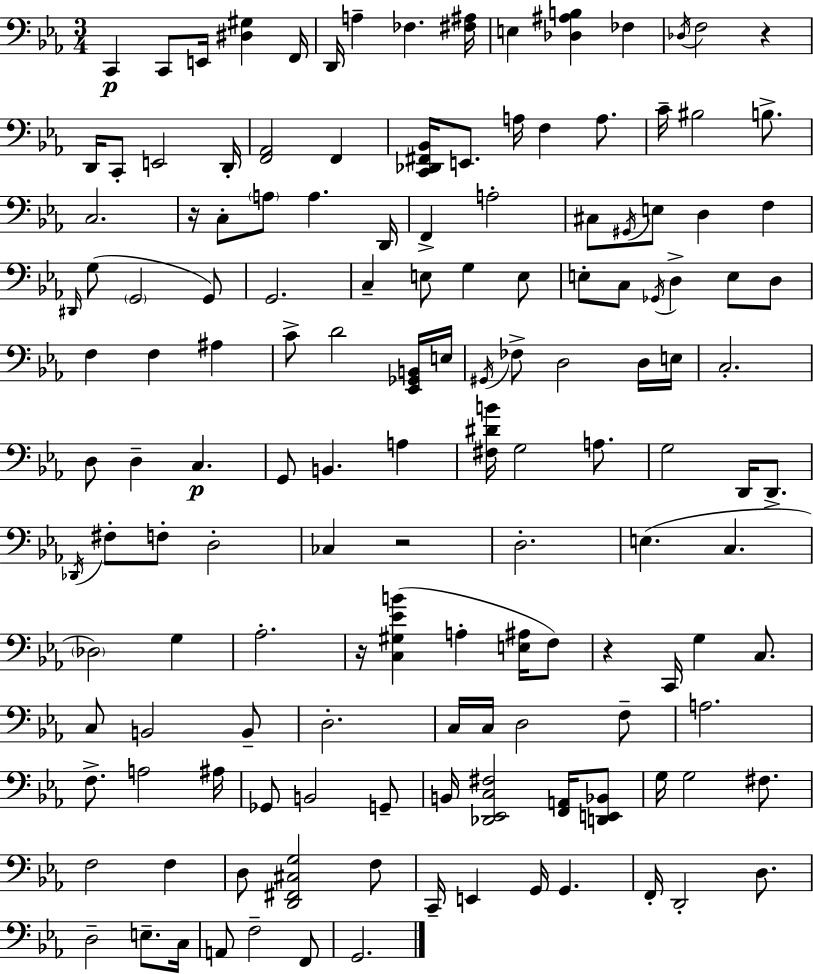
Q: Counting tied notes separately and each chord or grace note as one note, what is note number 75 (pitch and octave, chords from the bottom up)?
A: [F#3,D#4,B4]